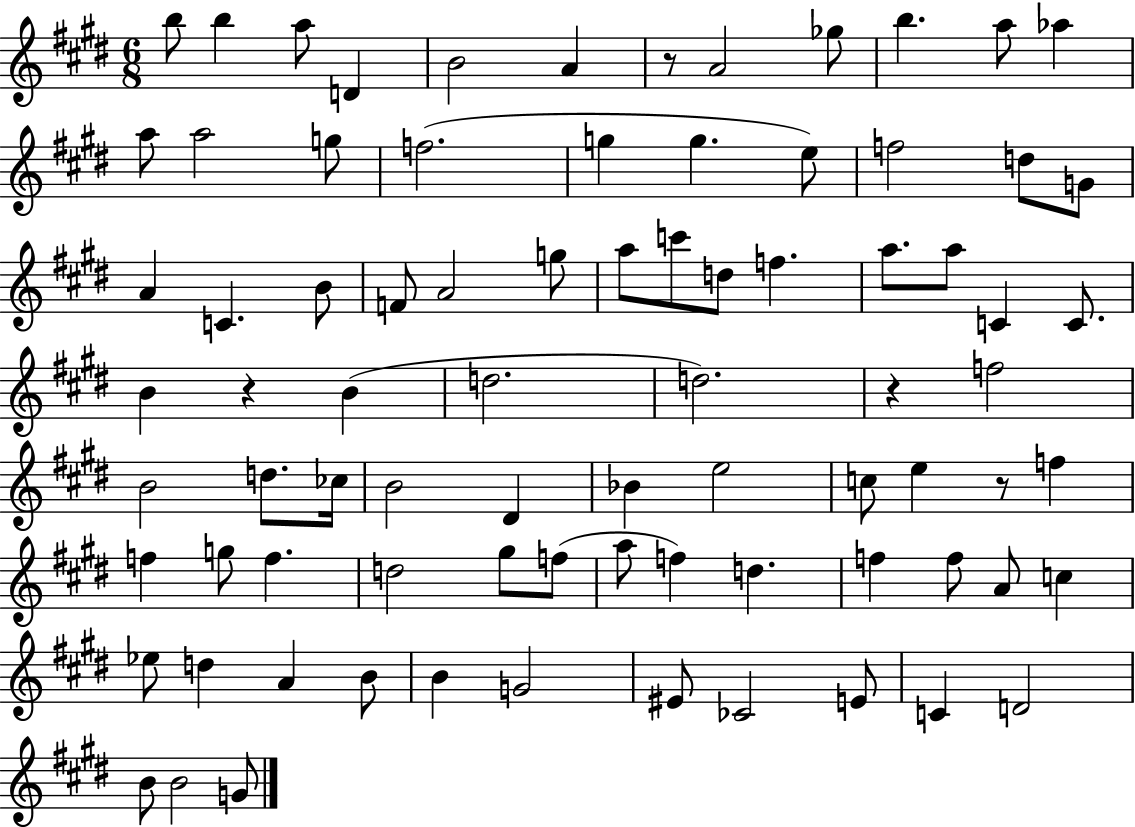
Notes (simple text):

B5/e B5/q A5/e D4/q B4/h A4/q R/e A4/h Gb5/e B5/q. A5/e Ab5/q A5/e A5/h G5/e F5/h. G5/q G5/q. E5/e F5/h D5/e G4/e A4/q C4/q. B4/e F4/e A4/h G5/e A5/e C6/e D5/e F5/q. A5/e. A5/e C4/q C4/e. B4/q R/q B4/q D5/h. D5/h. R/q F5/h B4/h D5/e. Cb5/s B4/h D#4/q Bb4/q E5/h C5/e E5/q R/e F5/q F5/q G5/e F5/q. D5/h G#5/e F5/e A5/e F5/q D5/q. F5/q F5/e A4/e C5/q Eb5/e D5/q A4/q B4/e B4/q G4/h E#4/e Cb4/h E4/e C4/q D4/h B4/e B4/h G4/e